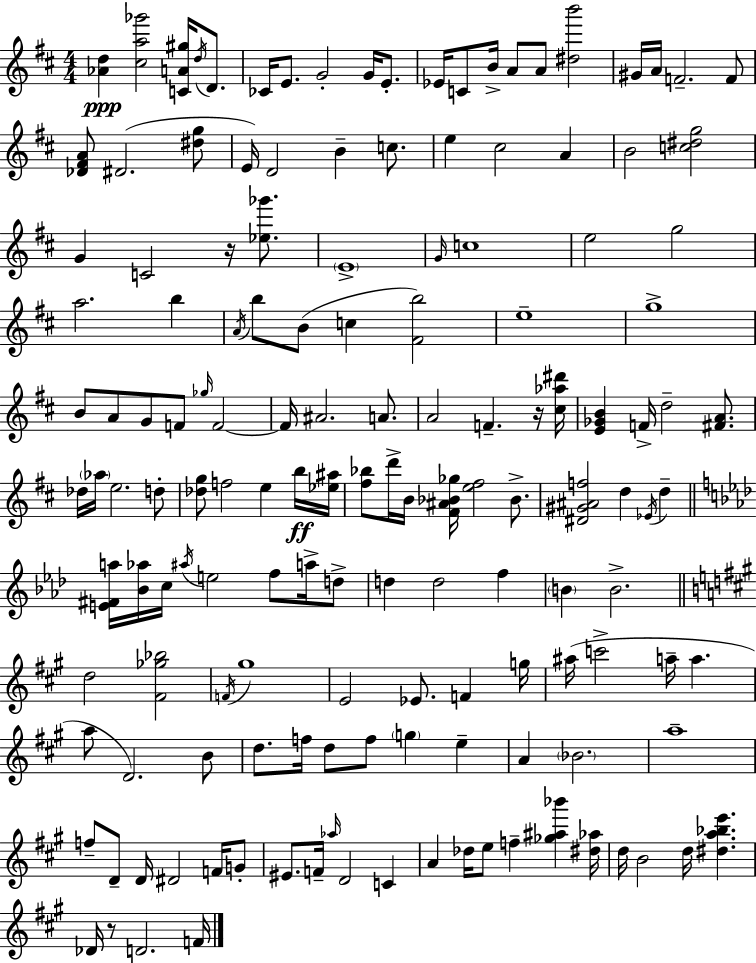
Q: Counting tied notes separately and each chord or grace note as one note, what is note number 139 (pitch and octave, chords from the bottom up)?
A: D5